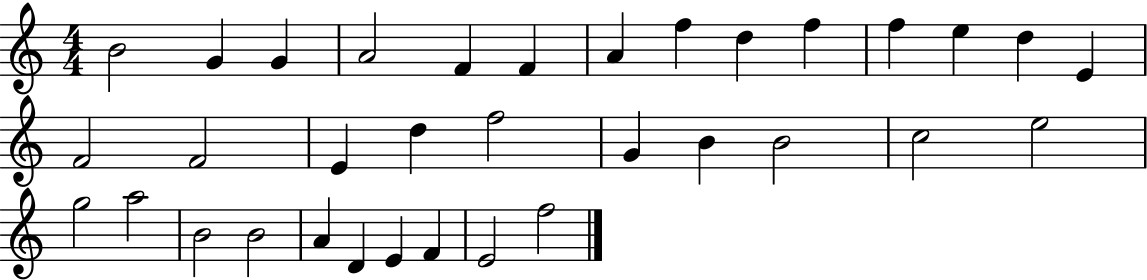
B4/h G4/q G4/q A4/h F4/q F4/q A4/q F5/q D5/q F5/q F5/q E5/q D5/q E4/q F4/h F4/h E4/q D5/q F5/h G4/q B4/q B4/h C5/h E5/h G5/h A5/h B4/h B4/h A4/q D4/q E4/q F4/q E4/h F5/h